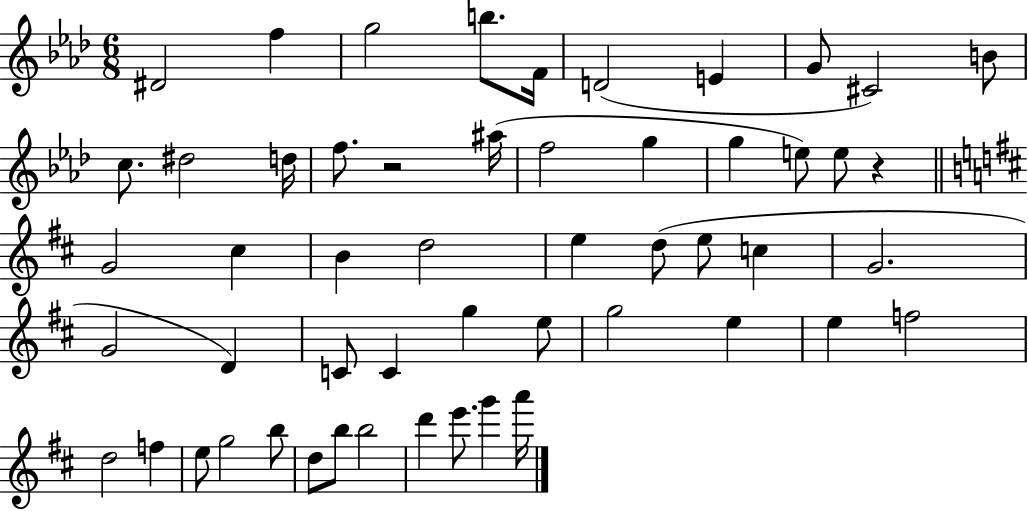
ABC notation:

X:1
T:
M:6/8
L:1/8
K:Ab
^D4 f2 | g4 =b3/2 F/2 | (=D4 =E2 | G ^C4) =B |
c3/2 ^d4 =d/2 | f3/2 z4 (^a/2 | f4 g2 | g2 =e) =e z2 ||
K:D
G4 c2 | B2 d4 | e2 (d e =c2 | G6 |
G4 D2) | =C =C2 g2 e | g4 e2 | e2 =f4 |
d4 =f2 | e g4 b | d b b4 | d'2 e'3/2 g'2 a'/2 |]